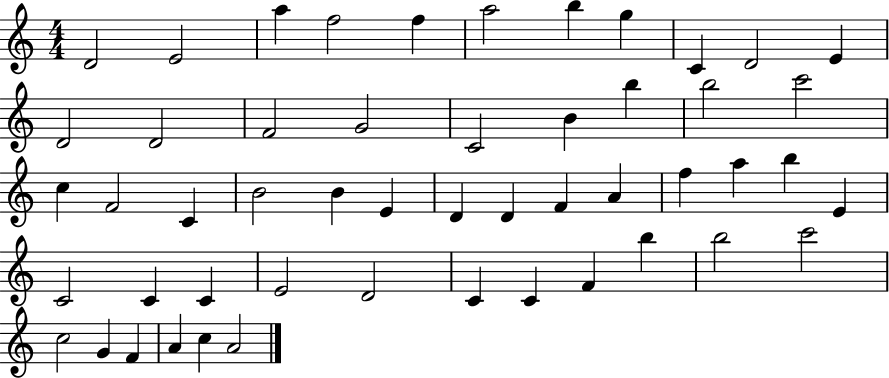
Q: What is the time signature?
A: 4/4